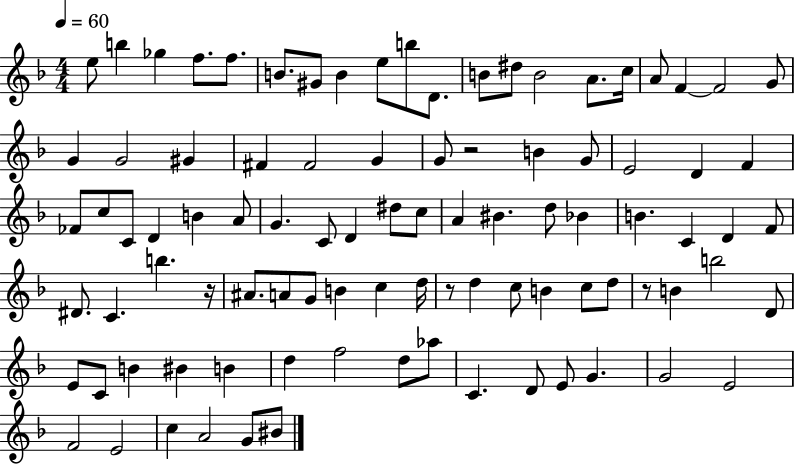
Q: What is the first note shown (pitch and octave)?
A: E5